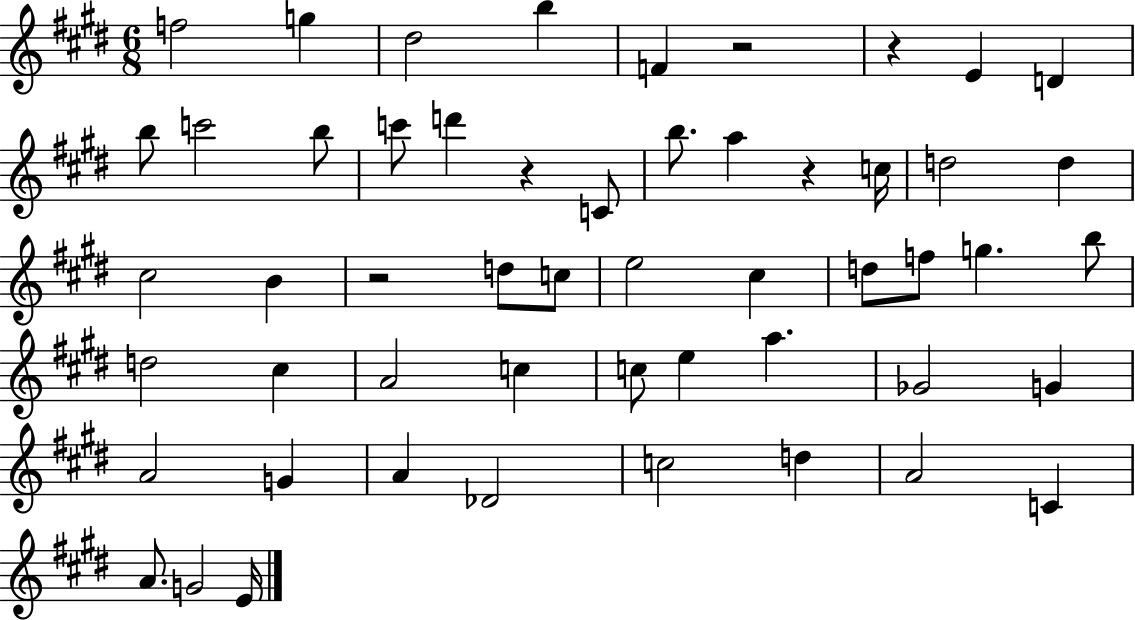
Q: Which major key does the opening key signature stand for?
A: E major